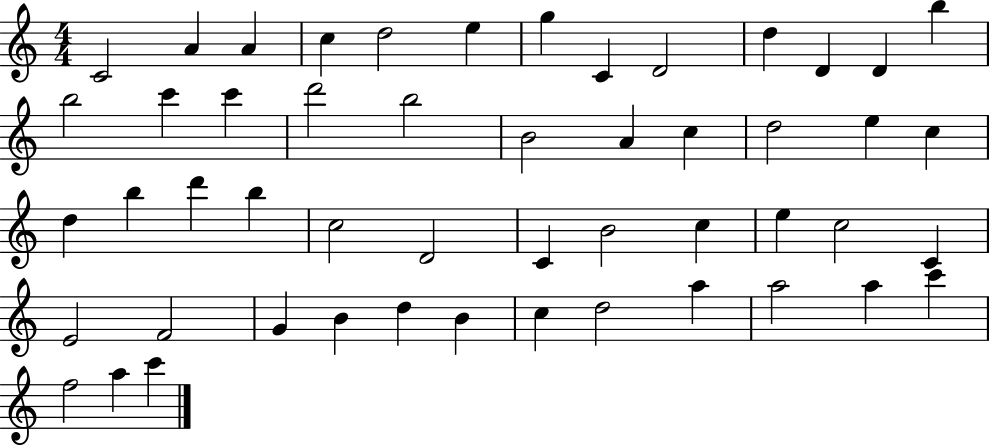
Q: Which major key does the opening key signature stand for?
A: C major